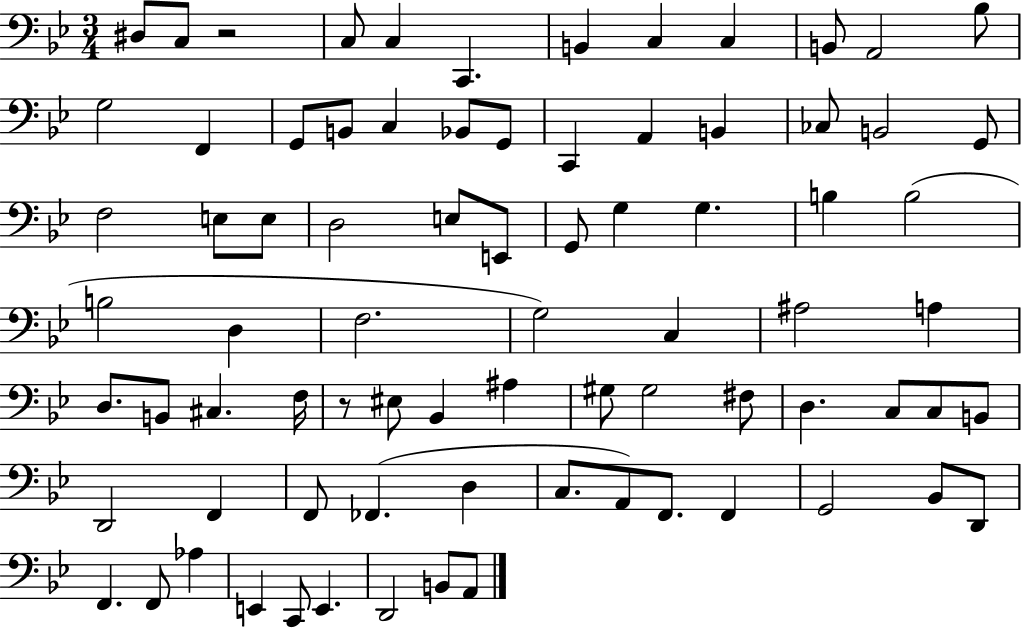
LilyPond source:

{
  \clef bass
  \numericTimeSignature
  \time 3/4
  \key bes \major
  dis8 c8 r2 | c8 c4 c,4. | b,4 c4 c4 | b,8 a,2 bes8 | \break g2 f,4 | g,8 b,8 c4 bes,8 g,8 | c,4 a,4 b,4 | ces8 b,2 g,8 | \break f2 e8 e8 | d2 e8 e,8 | g,8 g4 g4. | b4 b2( | \break b2 d4 | f2. | g2) c4 | ais2 a4 | \break d8. b,8 cis4. f16 | r8 eis8 bes,4 ais4 | gis8 gis2 fis8 | d4. c8 c8 b,8 | \break d,2 f,4 | f,8 fes,4.( d4 | c8. a,8) f,8. f,4 | g,2 bes,8 d,8 | \break f,4. f,8 aes4 | e,4 c,8 e,4. | d,2 b,8 a,8 | \bar "|."
}